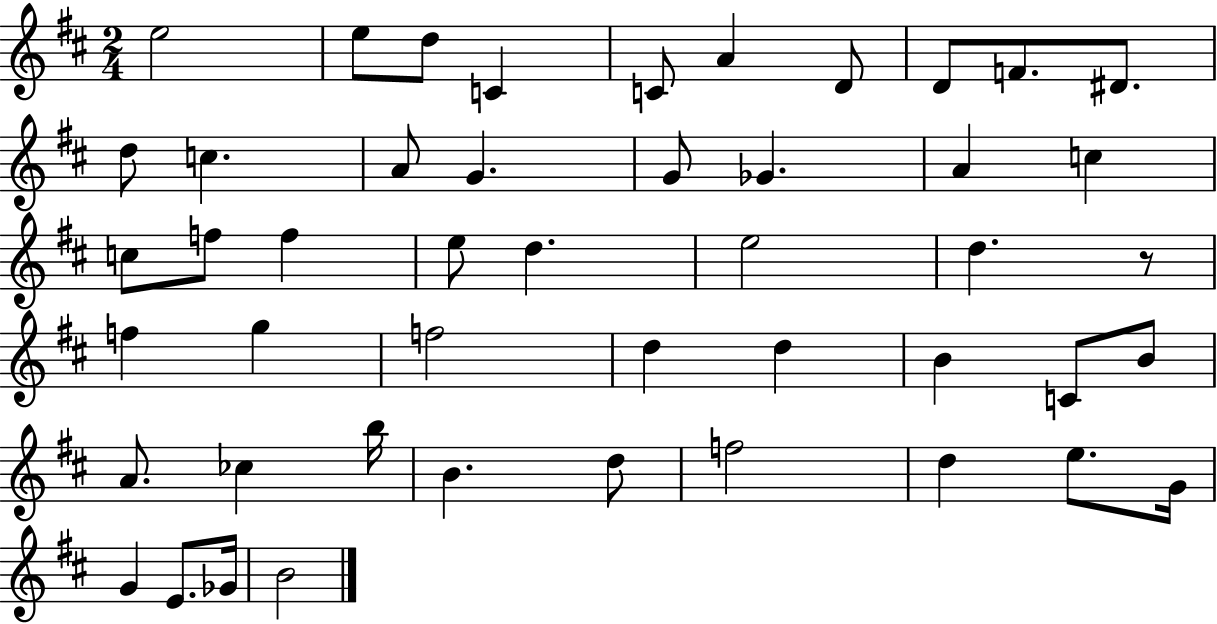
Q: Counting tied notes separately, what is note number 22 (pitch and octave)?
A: E5